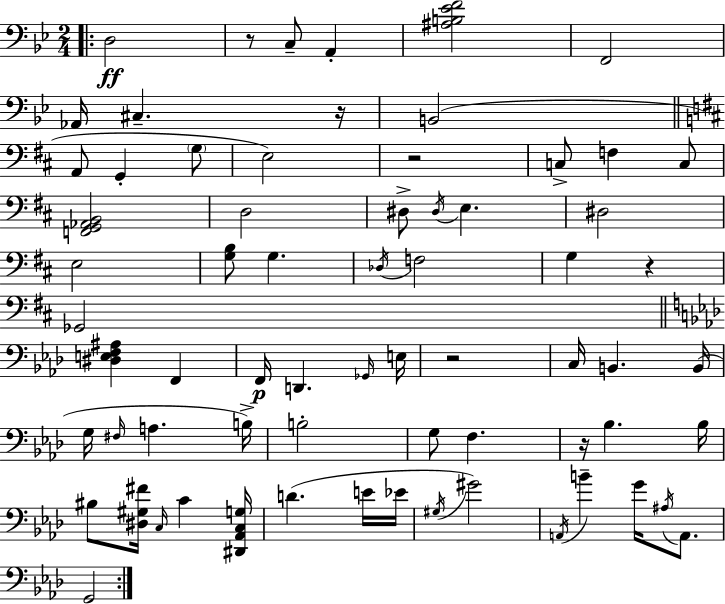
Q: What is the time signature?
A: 2/4